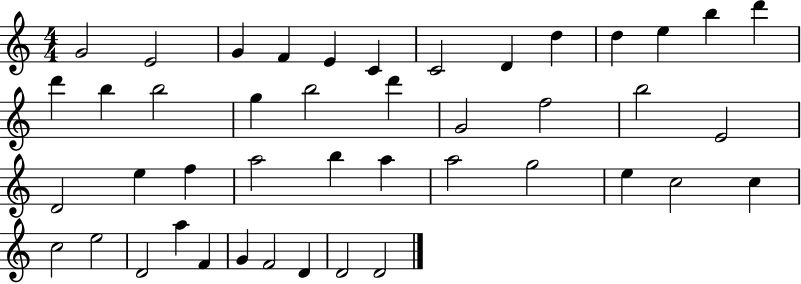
{
  \clef treble
  \numericTimeSignature
  \time 4/4
  \key c \major
  g'2 e'2 | g'4 f'4 e'4 c'4 | c'2 d'4 d''4 | d''4 e''4 b''4 d'''4 | \break d'''4 b''4 b''2 | g''4 b''2 d'''4 | g'2 f''2 | b''2 e'2 | \break d'2 e''4 f''4 | a''2 b''4 a''4 | a''2 g''2 | e''4 c''2 c''4 | \break c''2 e''2 | d'2 a''4 f'4 | g'4 f'2 d'4 | d'2 d'2 | \break \bar "|."
}